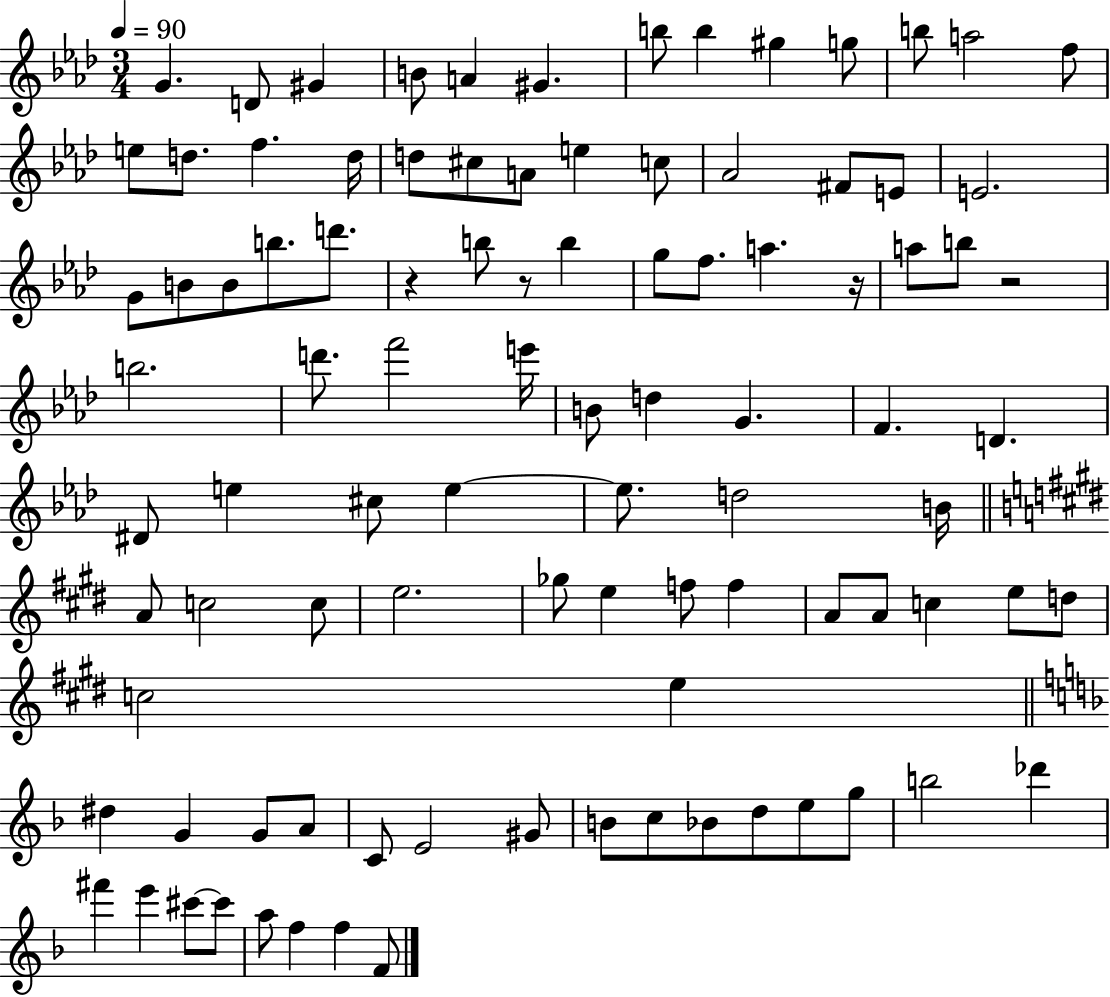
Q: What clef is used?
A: treble